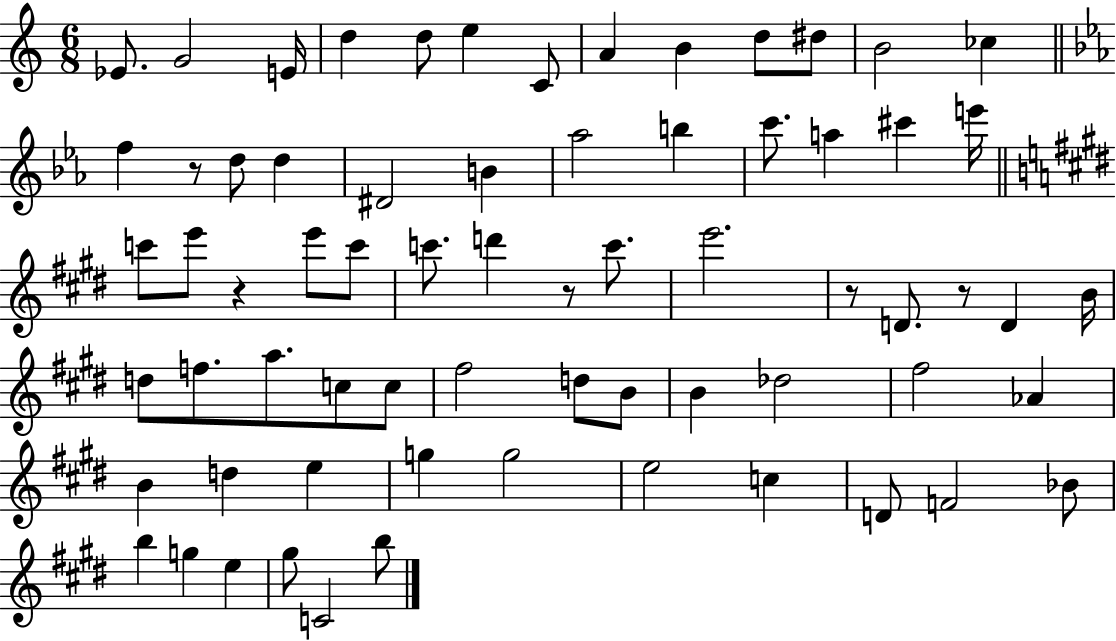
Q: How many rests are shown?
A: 5